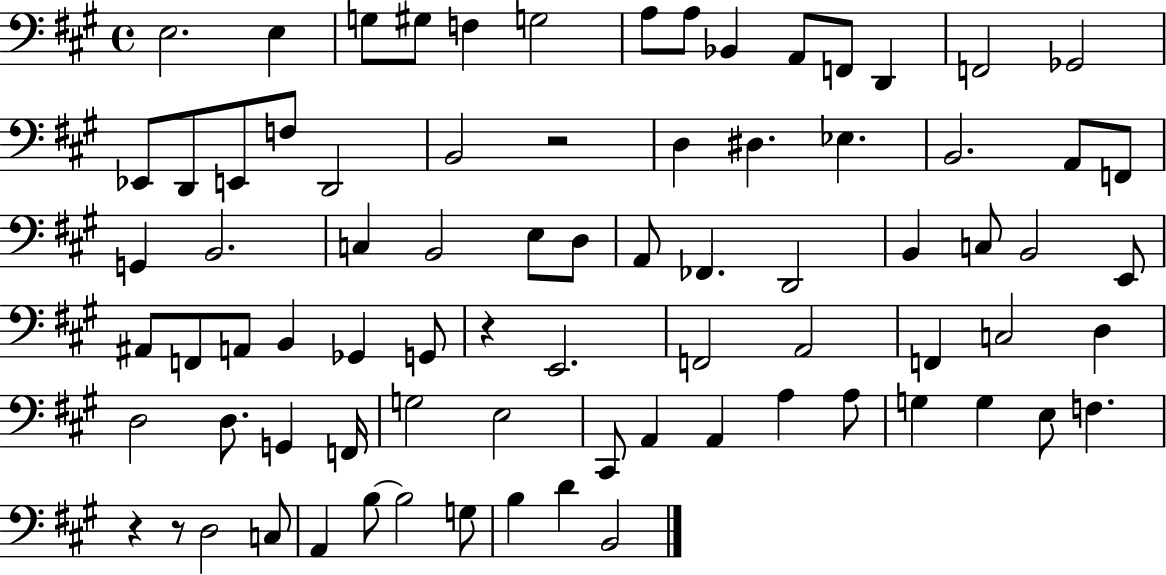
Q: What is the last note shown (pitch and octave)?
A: B2